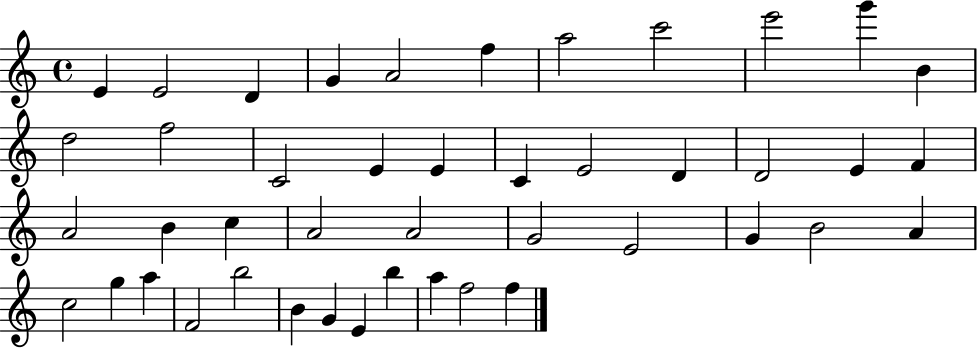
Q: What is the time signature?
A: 4/4